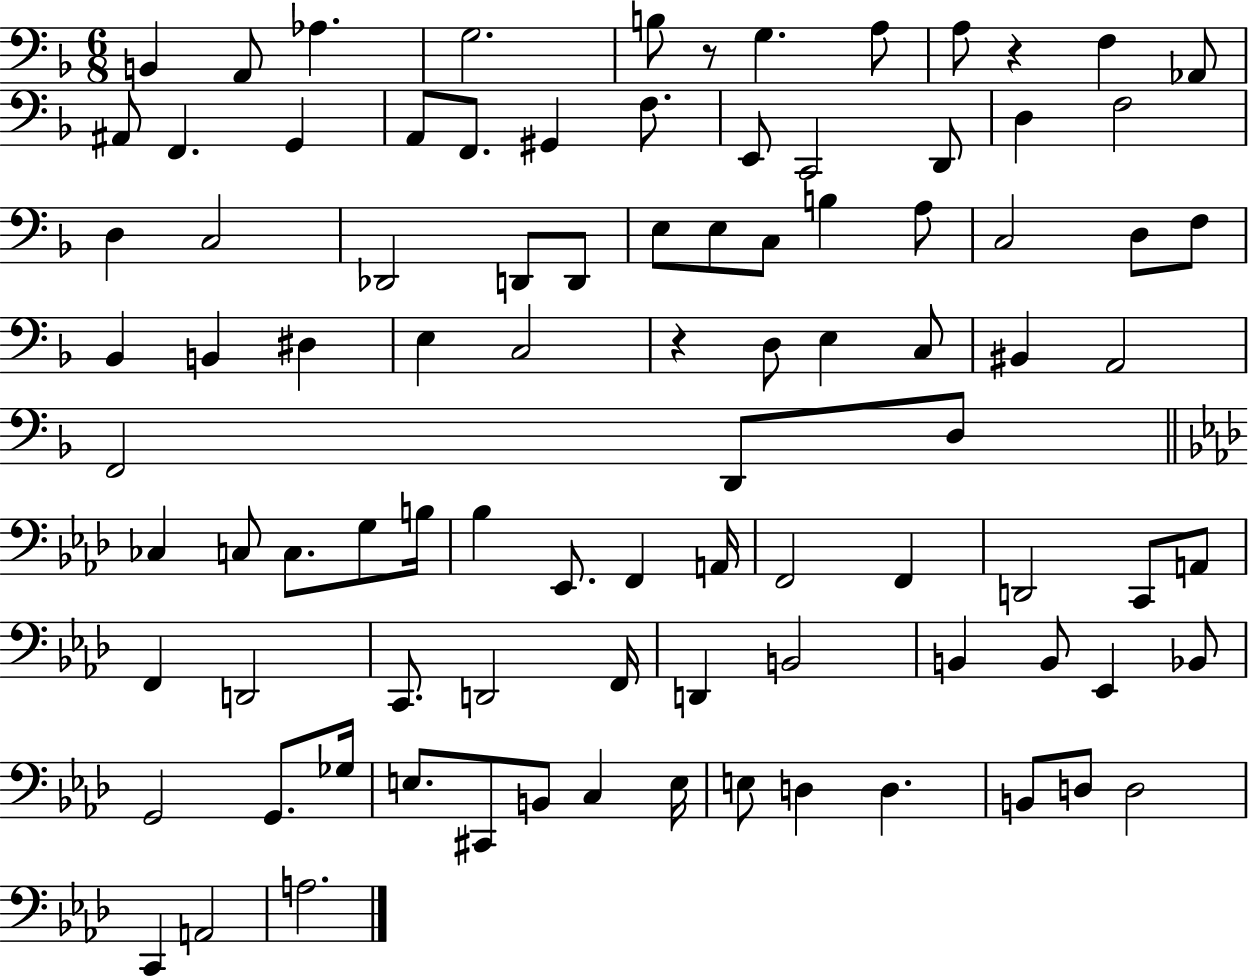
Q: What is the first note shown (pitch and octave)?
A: B2